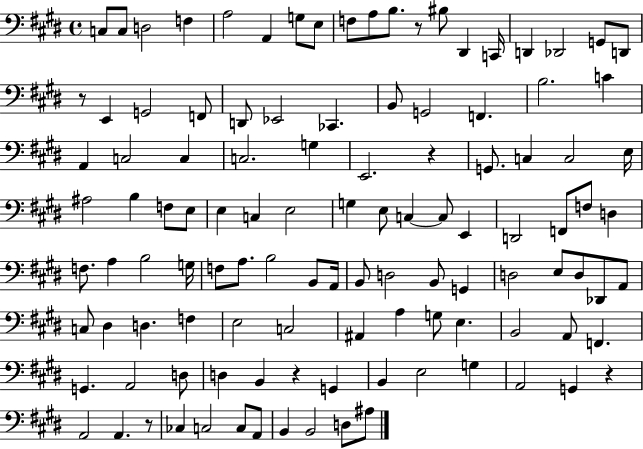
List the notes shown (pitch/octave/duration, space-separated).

C3/e C3/e D3/h F3/q A3/h A2/q G3/e E3/e F3/e A3/e B3/e. R/e B#3/e D#2/q C2/s D2/q Db2/h G2/e D2/e R/e E2/q G2/h F2/e D2/e Eb2/h Cb2/q. B2/e G2/h F2/q. B3/h. C4/q A2/q C3/h C3/q C3/h. G3/q E2/h. R/q G2/e. C3/q C3/h E3/s A#3/h B3/q F3/e E3/e E3/q C3/q E3/h G3/q E3/e C3/q C3/e E2/q D2/h F2/e F3/e D3/q F3/e. A3/q B3/h G3/s F3/e A3/e. B3/h B2/e A2/s B2/e D3/h B2/e G2/q D3/h E3/e D3/e Db2/e A2/e C3/e D#3/q D3/q. F3/q E3/h C3/h A#2/q A3/q G3/e E3/q. B2/h A2/e F2/q. G2/q. A2/h D3/e D3/q B2/q R/q G2/q B2/q E3/h G3/q A2/h G2/q R/q A2/h A2/q. R/e Cb3/q C3/h C3/e A2/e B2/q B2/h D3/e A#3/e